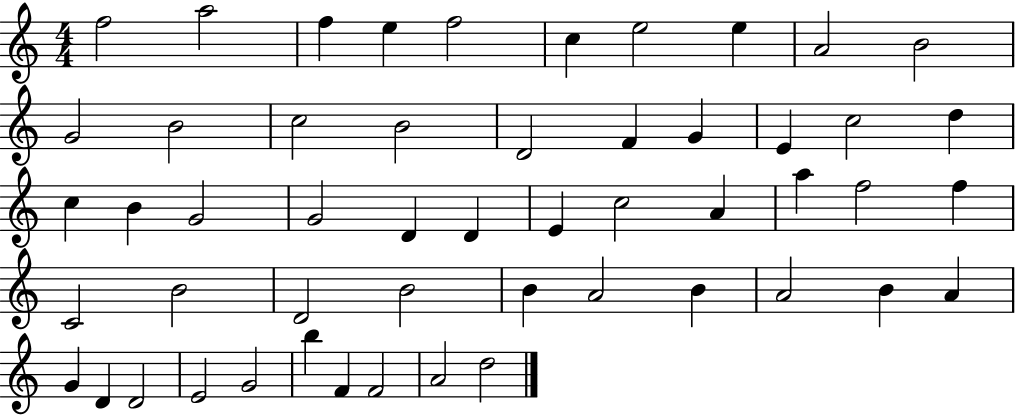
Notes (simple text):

F5/h A5/h F5/q E5/q F5/h C5/q E5/h E5/q A4/h B4/h G4/h B4/h C5/h B4/h D4/h F4/q G4/q E4/q C5/h D5/q C5/q B4/q G4/h G4/h D4/q D4/q E4/q C5/h A4/q A5/q F5/h F5/q C4/h B4/h D4/h B4/h B4/q A4/h B4/q A4/h B4/q A4/q G4/q D4/q D4/h E4/h G4/h B5/q F4/q F4/h A4/h D5/h